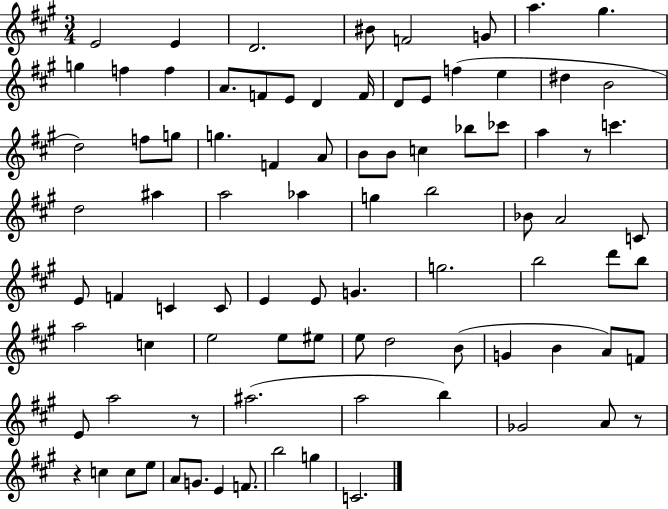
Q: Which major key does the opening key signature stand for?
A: A major